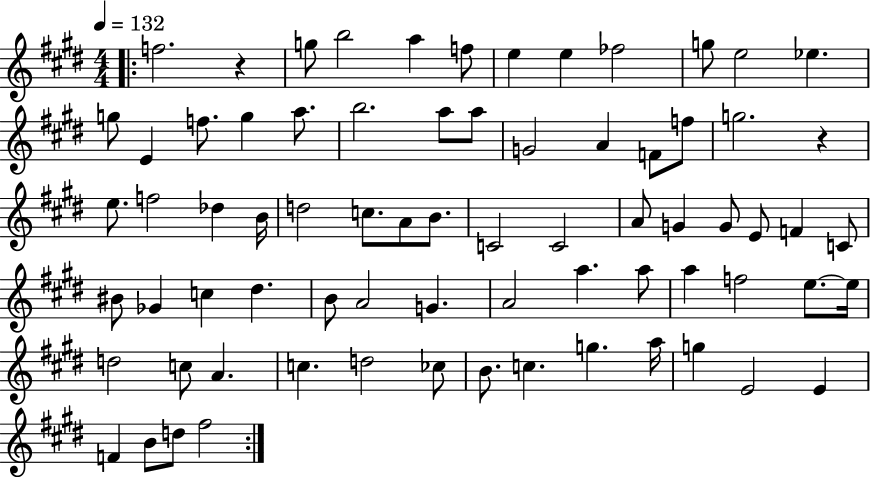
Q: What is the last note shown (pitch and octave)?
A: F#5